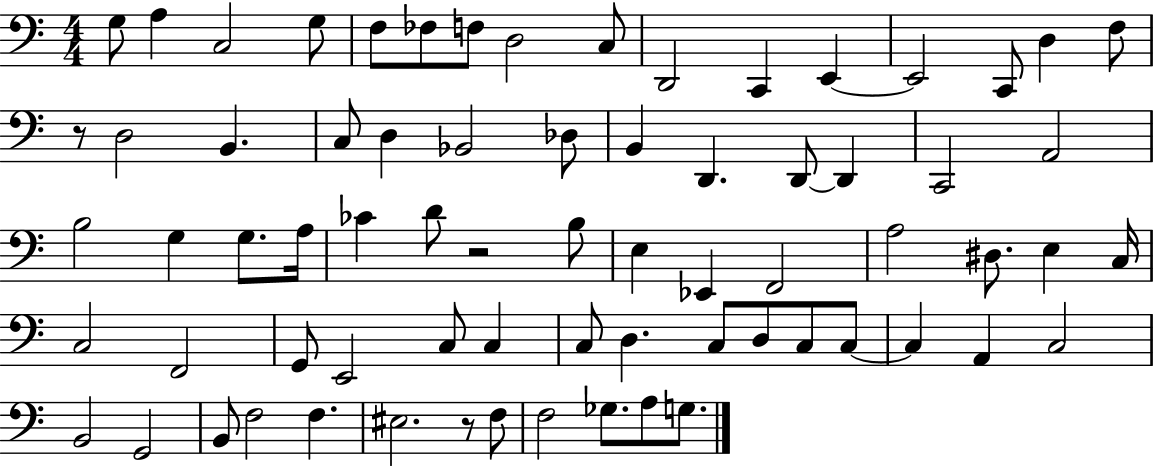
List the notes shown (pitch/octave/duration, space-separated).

G3/e A3/q C3/h G3/e F3/e Fb3/e F3/e D3/h C3/e D2/h C2/q E2/q E2/h C2/e D3/q F3/e R/e D3/h B2/q. C3/e D3/q Bb2/h Db3/e B2/q D2/q. D2/e D2/q C2/h A2/h B3/h G3/q G3/e. A3/s Cb4/q D4/e R/h B3/e E3/q Eb2/q F2/h A3/h D#3/e. E3/q C3/s C3/h F2/h G2/e E2/h C3/e C3/q C3/e D3/q. C3/e D3/e C3/e C3/e C3/q A2/q C3/h B2/h G2/h B2/e F3/h F3/q. E#3/h. R/e F3/e F3/h Gb3/e. A3/e G3/e.